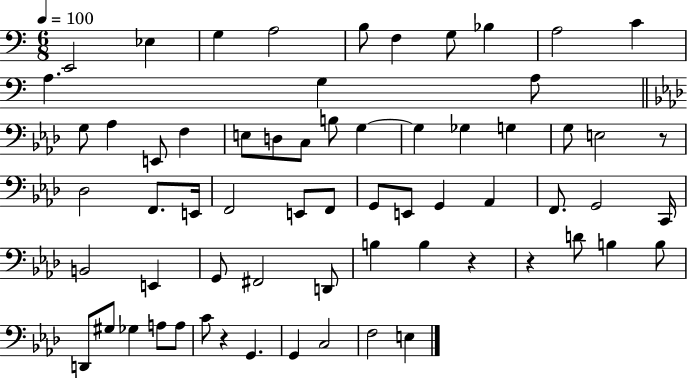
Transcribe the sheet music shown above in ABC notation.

X:1
T:
M:6/8
L:1/8
Q:1/4=100
K:C clef=bass
E,,4 _E,2 | G,2 A,4 | B, F,2 G, _B,2 | A,4 C2 |
A,3 G,2 A, ||
K:Fm clef=bass
G, A,2 =E,, F,2 | =E, =D, C, =B, G,2- | G,2 _G,2 =G,2 | G, =E,4 z |
D,4 F,,3/2 =E,,/2 | F,,4 =E,, F,, | G,, =E,, G,,2 A,,2 | F,,3/2 G,,4 C,,/2 |
=B,,4 =E,,2 | G,, ^F,,4 =D,, | =B,2 =B,2 z2 | z2 =D =B,2 =B, |
=D,, ^G, _G,2 =A, =A, | C z2 G,,3 | G,,2 C,4 | F,4 =E,2 |]